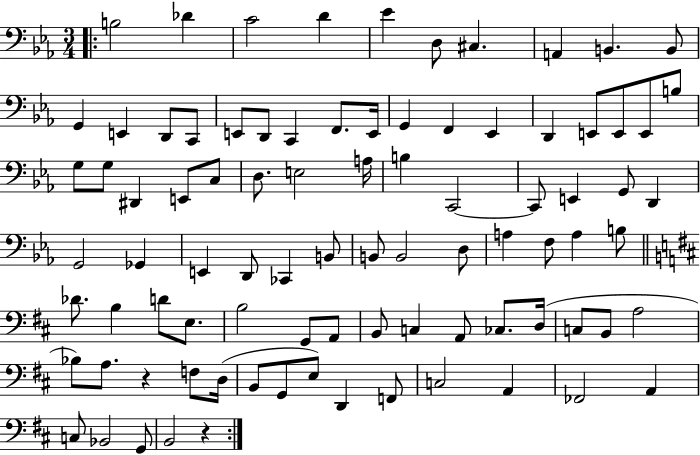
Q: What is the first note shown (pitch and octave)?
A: B3